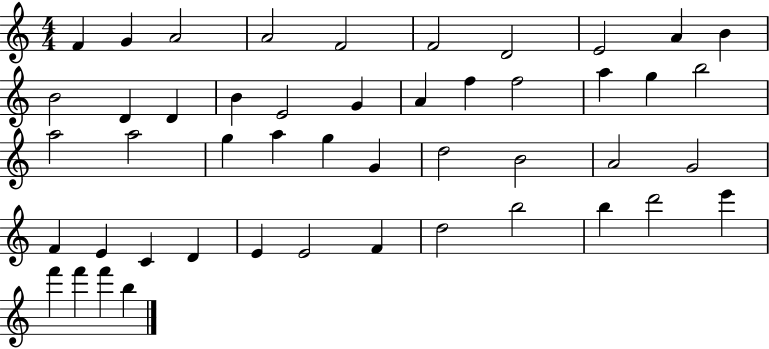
{
  \clef treble
  \numericTimeSignature
  \time 4/4
  \key c \major
  f'4 g'4 a'2 | a'2 f'2 | f'2 d'2 | e'2 a'4 b'4 | \break b'2 d'4 d'4 | b'4 e'2 g'4 | a'4 f''4 f''2 | a''4 g''4 b''2 | \break a''2 a''2 | g''4 a''4 g''4 g'4 | d''2 b'2 | a'2 g'2 | \break f'4 e'4 c'4 d'4 | e'4 e'2 f'4 | d''2 b''2 | b''4 d'''2 e'''4 | \break f'''4 f'''4 f'''4 b''4 | \bar "|."
}